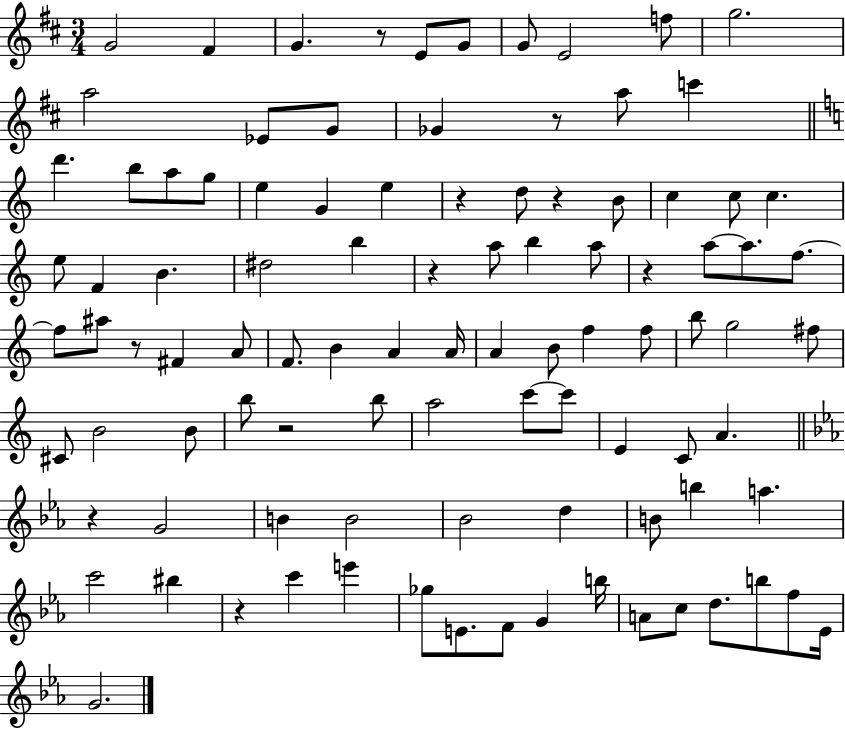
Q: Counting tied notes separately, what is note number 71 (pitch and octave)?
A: B5